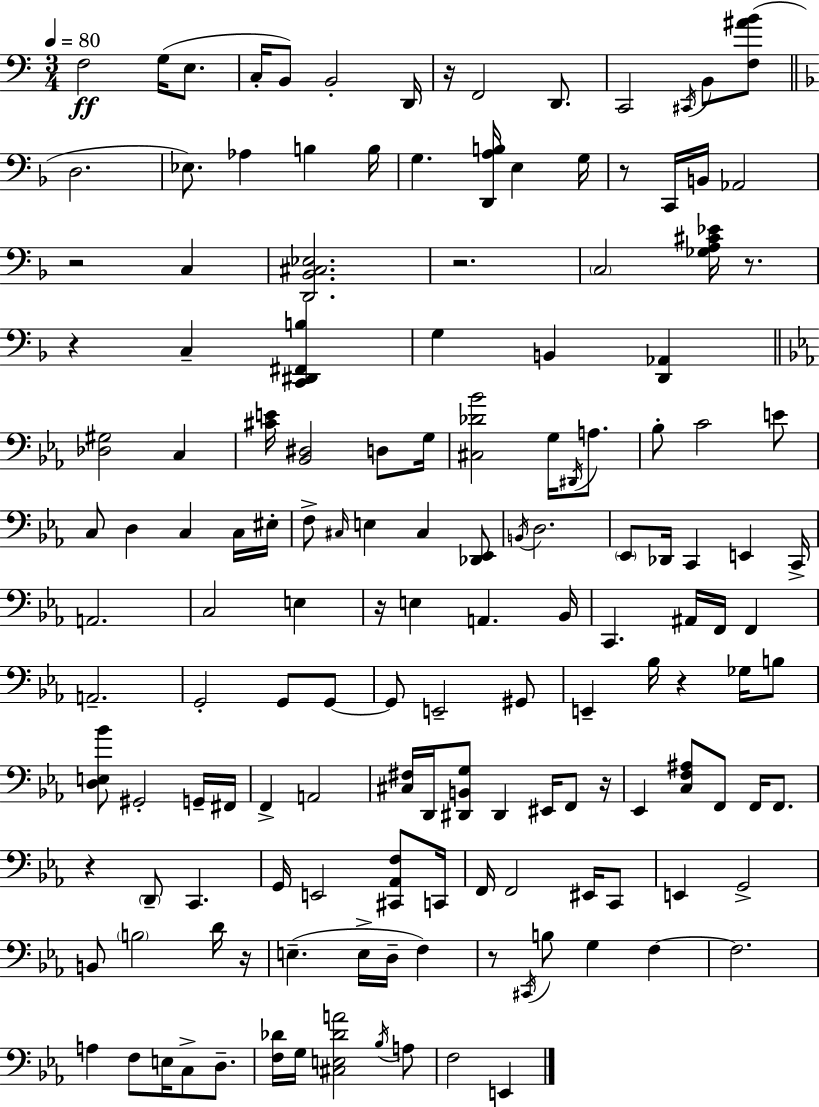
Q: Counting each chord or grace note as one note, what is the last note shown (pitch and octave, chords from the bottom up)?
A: E2